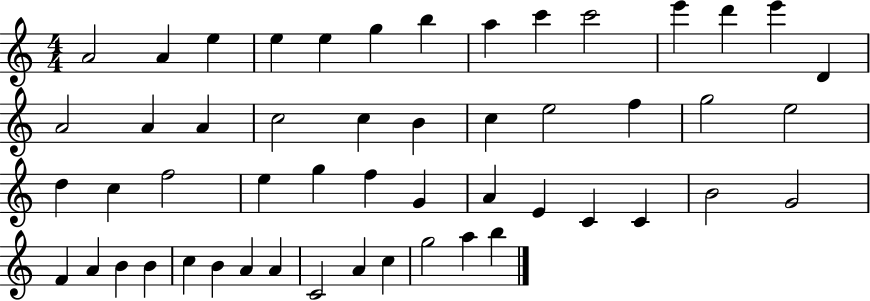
{
  \clef treble
  \numericTimeSignature
  \time 4/4
  \key c \major
  a'2 a'4 e''4 | e''4 e''4 g''4 b''4 | a''4 c'''4 c'''2 | e'''4 d'''4 e'''4 d'4 | \break a'2 a'4 a'4 | c''2 c''4 b'4 | c''4 e''2 f''4 | g''2 e''2 | \break d''4 c''4 f''2 | e''4 g''4 f''4 g'4 | a'4 e'4 c'4 c'4 | b'2 g'2 | \break f'4 a'4 b'4 b'4 | c''4 b'4 a'4 a'4 | c'2 a'4 c''4 | g''2 a''4 b''4 | \break \bar "|."
}